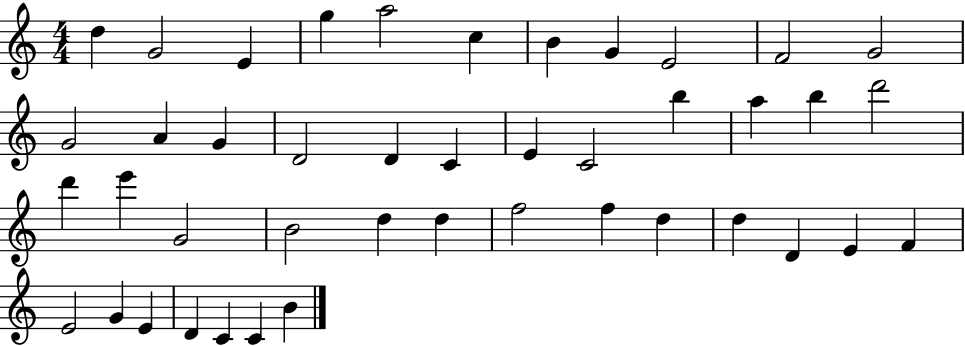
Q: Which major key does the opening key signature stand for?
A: C major